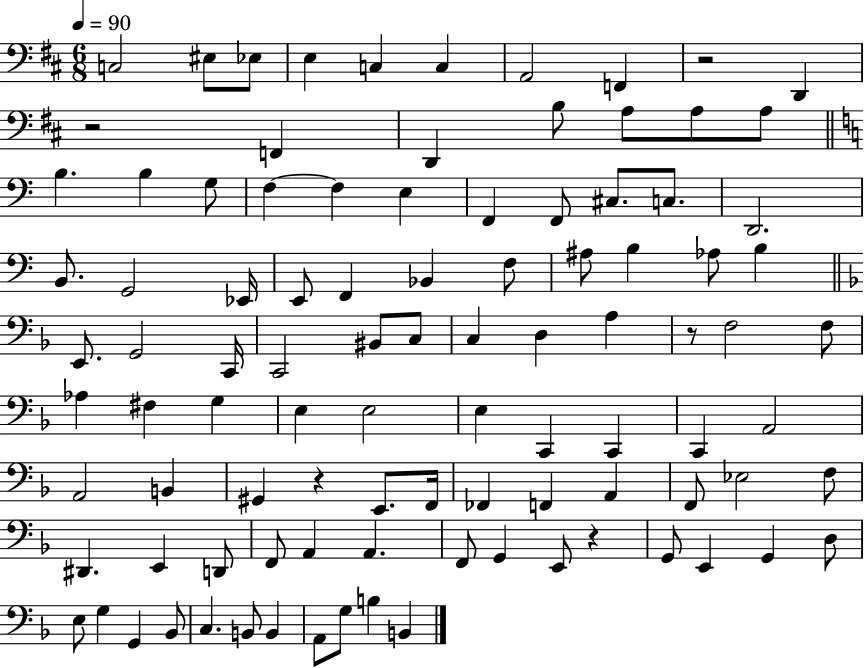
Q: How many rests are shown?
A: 5